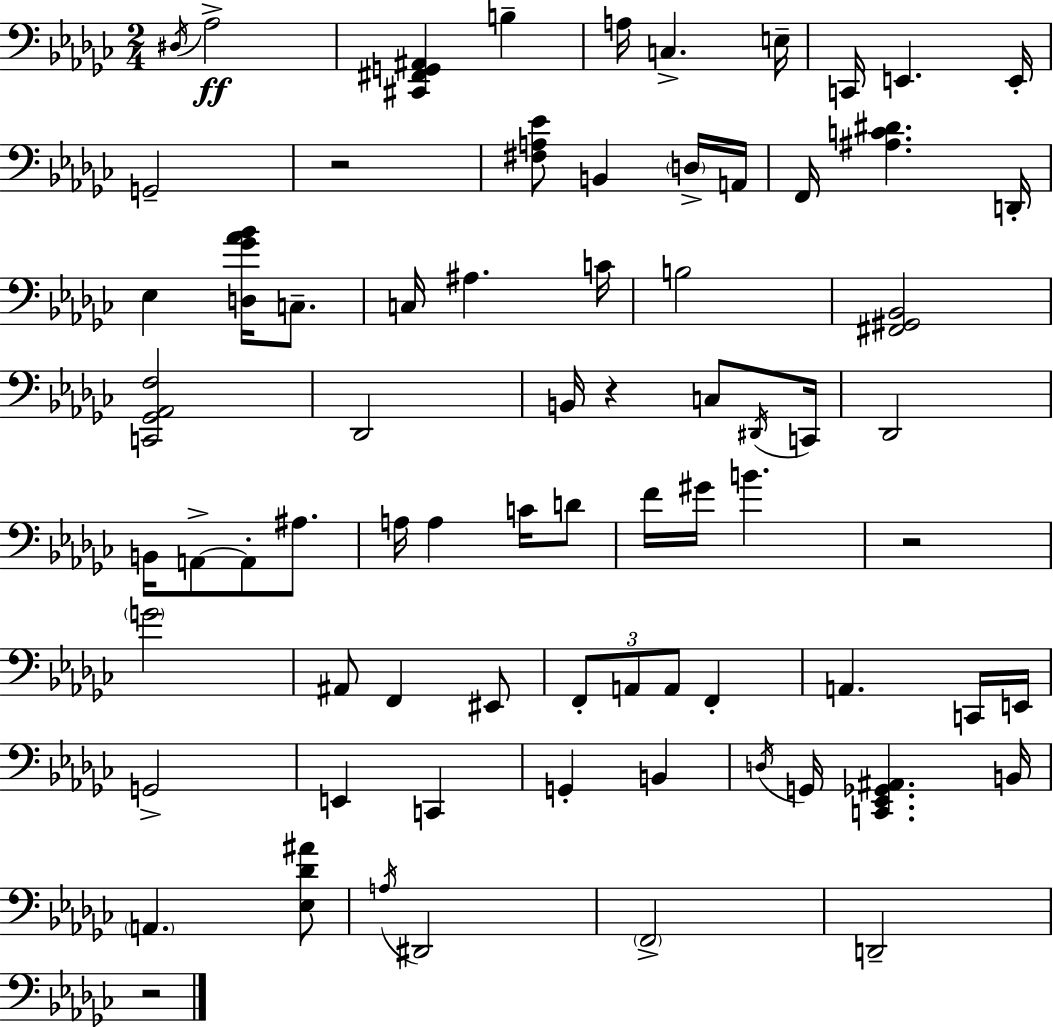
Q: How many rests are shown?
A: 4